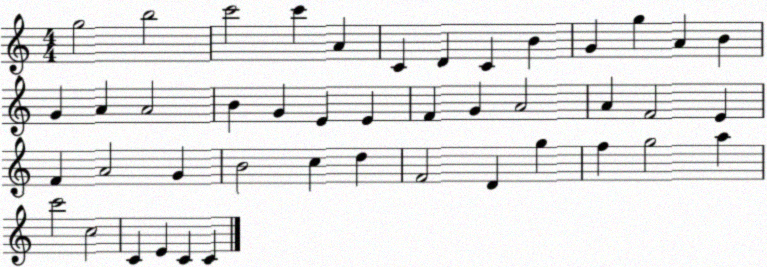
X:1
T:
M:4/4
L:1/8
K:C
g4 b4 | c'4 c'2 A2 | C2 D2 C2 B2 | G2 g2 A2 B2 |
G2 A2 A4 | B2 G2 E2 E2 | F2 G2 A4 | A2 F4 E2 |
F2 A4 G2 | B4 c2 d2 | F4 D2 g2 | f2 g4 a2 |
c'4 c4 | C2 E2 C2 C2 |]